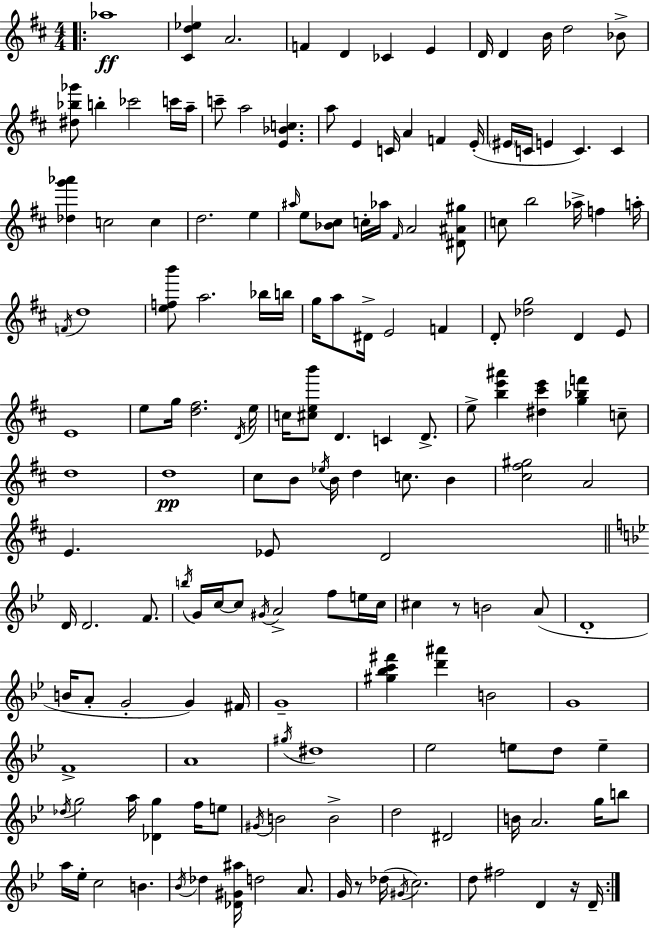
X:1
T:
M:4/4
L:1/8
K:D
|: !ff!_a8 | [Cd_e]2 A6 | =F2 D2 _C2 E2 | D/2 D2 B/2 d4 !accent!_B |
[^d_b_g'] .=b2 _c'4 =c'/2 !tenuto!a/2 | !tenuto!=c' a4 [E_B=c]3 | a E2 =C/2 A2 =F2 (.E/2 | ^E/2 =C/2 =E2 =C3) =C2 |
[_dg'_a']2 =c4 =c2 | d6 e2 | {^a/2} e [_Bc] .=c/2 _a/2 {F/2} =A4 [^D^A^g] | =c b4 !accent!_a/2 =f2 .=a/2 |
{/=F/2} d8 | [e=fb'] a6 _b/2 =b/2 | g/2 a !accent!^D/2 E4 =F2 | .D [_dg]4 =D2 E |
E8 | e g/2 [df]6 {/D/2} e/2 | =c/2 [^ceb'] D3 =C2 !accent!D3/2 | !accent!e [be'^a']2 [^dc'e']2 [g_b=f']2 !tenuto!=c |
d8 | !pp!d8 | c B {/_e/2} B/2 d2 =c3/2 B2 | [cf^g]4 A4 |
E3 _E D4 ||
K:Bb
D/2 D6 F3/2 | {/=b/2} G/2 c/2- c {/^G/2} !accent!A4 f =e/2 c/2 | ^c2 z =B4 (A | .D8 |
=B/2 .A .G4 G2) ^F/2 | !tenuto!G8 | [^gbc'^f']2 [d'^a']2 =B4 | G8 |
!accent!F8 | A8 | {/^g/2} ^d8 | e4 =e d !tenuto!=e2 |
{/_d/2} g4 a/2 [_Dg]2 f/2 =e | {/^G/2} =B4 !accent!=B4 | d4 ^D4 | =B/2 A6 g/2 =b |
a/2 .e/2 c4 =B3 | {/B/2} _d2 [_D^G^a]/2 =d4 =A3/2 | G/2 z (_d/2 {/^G/2} c6) | d ^f4 D2 z/2 !tenuto!D/2 :|